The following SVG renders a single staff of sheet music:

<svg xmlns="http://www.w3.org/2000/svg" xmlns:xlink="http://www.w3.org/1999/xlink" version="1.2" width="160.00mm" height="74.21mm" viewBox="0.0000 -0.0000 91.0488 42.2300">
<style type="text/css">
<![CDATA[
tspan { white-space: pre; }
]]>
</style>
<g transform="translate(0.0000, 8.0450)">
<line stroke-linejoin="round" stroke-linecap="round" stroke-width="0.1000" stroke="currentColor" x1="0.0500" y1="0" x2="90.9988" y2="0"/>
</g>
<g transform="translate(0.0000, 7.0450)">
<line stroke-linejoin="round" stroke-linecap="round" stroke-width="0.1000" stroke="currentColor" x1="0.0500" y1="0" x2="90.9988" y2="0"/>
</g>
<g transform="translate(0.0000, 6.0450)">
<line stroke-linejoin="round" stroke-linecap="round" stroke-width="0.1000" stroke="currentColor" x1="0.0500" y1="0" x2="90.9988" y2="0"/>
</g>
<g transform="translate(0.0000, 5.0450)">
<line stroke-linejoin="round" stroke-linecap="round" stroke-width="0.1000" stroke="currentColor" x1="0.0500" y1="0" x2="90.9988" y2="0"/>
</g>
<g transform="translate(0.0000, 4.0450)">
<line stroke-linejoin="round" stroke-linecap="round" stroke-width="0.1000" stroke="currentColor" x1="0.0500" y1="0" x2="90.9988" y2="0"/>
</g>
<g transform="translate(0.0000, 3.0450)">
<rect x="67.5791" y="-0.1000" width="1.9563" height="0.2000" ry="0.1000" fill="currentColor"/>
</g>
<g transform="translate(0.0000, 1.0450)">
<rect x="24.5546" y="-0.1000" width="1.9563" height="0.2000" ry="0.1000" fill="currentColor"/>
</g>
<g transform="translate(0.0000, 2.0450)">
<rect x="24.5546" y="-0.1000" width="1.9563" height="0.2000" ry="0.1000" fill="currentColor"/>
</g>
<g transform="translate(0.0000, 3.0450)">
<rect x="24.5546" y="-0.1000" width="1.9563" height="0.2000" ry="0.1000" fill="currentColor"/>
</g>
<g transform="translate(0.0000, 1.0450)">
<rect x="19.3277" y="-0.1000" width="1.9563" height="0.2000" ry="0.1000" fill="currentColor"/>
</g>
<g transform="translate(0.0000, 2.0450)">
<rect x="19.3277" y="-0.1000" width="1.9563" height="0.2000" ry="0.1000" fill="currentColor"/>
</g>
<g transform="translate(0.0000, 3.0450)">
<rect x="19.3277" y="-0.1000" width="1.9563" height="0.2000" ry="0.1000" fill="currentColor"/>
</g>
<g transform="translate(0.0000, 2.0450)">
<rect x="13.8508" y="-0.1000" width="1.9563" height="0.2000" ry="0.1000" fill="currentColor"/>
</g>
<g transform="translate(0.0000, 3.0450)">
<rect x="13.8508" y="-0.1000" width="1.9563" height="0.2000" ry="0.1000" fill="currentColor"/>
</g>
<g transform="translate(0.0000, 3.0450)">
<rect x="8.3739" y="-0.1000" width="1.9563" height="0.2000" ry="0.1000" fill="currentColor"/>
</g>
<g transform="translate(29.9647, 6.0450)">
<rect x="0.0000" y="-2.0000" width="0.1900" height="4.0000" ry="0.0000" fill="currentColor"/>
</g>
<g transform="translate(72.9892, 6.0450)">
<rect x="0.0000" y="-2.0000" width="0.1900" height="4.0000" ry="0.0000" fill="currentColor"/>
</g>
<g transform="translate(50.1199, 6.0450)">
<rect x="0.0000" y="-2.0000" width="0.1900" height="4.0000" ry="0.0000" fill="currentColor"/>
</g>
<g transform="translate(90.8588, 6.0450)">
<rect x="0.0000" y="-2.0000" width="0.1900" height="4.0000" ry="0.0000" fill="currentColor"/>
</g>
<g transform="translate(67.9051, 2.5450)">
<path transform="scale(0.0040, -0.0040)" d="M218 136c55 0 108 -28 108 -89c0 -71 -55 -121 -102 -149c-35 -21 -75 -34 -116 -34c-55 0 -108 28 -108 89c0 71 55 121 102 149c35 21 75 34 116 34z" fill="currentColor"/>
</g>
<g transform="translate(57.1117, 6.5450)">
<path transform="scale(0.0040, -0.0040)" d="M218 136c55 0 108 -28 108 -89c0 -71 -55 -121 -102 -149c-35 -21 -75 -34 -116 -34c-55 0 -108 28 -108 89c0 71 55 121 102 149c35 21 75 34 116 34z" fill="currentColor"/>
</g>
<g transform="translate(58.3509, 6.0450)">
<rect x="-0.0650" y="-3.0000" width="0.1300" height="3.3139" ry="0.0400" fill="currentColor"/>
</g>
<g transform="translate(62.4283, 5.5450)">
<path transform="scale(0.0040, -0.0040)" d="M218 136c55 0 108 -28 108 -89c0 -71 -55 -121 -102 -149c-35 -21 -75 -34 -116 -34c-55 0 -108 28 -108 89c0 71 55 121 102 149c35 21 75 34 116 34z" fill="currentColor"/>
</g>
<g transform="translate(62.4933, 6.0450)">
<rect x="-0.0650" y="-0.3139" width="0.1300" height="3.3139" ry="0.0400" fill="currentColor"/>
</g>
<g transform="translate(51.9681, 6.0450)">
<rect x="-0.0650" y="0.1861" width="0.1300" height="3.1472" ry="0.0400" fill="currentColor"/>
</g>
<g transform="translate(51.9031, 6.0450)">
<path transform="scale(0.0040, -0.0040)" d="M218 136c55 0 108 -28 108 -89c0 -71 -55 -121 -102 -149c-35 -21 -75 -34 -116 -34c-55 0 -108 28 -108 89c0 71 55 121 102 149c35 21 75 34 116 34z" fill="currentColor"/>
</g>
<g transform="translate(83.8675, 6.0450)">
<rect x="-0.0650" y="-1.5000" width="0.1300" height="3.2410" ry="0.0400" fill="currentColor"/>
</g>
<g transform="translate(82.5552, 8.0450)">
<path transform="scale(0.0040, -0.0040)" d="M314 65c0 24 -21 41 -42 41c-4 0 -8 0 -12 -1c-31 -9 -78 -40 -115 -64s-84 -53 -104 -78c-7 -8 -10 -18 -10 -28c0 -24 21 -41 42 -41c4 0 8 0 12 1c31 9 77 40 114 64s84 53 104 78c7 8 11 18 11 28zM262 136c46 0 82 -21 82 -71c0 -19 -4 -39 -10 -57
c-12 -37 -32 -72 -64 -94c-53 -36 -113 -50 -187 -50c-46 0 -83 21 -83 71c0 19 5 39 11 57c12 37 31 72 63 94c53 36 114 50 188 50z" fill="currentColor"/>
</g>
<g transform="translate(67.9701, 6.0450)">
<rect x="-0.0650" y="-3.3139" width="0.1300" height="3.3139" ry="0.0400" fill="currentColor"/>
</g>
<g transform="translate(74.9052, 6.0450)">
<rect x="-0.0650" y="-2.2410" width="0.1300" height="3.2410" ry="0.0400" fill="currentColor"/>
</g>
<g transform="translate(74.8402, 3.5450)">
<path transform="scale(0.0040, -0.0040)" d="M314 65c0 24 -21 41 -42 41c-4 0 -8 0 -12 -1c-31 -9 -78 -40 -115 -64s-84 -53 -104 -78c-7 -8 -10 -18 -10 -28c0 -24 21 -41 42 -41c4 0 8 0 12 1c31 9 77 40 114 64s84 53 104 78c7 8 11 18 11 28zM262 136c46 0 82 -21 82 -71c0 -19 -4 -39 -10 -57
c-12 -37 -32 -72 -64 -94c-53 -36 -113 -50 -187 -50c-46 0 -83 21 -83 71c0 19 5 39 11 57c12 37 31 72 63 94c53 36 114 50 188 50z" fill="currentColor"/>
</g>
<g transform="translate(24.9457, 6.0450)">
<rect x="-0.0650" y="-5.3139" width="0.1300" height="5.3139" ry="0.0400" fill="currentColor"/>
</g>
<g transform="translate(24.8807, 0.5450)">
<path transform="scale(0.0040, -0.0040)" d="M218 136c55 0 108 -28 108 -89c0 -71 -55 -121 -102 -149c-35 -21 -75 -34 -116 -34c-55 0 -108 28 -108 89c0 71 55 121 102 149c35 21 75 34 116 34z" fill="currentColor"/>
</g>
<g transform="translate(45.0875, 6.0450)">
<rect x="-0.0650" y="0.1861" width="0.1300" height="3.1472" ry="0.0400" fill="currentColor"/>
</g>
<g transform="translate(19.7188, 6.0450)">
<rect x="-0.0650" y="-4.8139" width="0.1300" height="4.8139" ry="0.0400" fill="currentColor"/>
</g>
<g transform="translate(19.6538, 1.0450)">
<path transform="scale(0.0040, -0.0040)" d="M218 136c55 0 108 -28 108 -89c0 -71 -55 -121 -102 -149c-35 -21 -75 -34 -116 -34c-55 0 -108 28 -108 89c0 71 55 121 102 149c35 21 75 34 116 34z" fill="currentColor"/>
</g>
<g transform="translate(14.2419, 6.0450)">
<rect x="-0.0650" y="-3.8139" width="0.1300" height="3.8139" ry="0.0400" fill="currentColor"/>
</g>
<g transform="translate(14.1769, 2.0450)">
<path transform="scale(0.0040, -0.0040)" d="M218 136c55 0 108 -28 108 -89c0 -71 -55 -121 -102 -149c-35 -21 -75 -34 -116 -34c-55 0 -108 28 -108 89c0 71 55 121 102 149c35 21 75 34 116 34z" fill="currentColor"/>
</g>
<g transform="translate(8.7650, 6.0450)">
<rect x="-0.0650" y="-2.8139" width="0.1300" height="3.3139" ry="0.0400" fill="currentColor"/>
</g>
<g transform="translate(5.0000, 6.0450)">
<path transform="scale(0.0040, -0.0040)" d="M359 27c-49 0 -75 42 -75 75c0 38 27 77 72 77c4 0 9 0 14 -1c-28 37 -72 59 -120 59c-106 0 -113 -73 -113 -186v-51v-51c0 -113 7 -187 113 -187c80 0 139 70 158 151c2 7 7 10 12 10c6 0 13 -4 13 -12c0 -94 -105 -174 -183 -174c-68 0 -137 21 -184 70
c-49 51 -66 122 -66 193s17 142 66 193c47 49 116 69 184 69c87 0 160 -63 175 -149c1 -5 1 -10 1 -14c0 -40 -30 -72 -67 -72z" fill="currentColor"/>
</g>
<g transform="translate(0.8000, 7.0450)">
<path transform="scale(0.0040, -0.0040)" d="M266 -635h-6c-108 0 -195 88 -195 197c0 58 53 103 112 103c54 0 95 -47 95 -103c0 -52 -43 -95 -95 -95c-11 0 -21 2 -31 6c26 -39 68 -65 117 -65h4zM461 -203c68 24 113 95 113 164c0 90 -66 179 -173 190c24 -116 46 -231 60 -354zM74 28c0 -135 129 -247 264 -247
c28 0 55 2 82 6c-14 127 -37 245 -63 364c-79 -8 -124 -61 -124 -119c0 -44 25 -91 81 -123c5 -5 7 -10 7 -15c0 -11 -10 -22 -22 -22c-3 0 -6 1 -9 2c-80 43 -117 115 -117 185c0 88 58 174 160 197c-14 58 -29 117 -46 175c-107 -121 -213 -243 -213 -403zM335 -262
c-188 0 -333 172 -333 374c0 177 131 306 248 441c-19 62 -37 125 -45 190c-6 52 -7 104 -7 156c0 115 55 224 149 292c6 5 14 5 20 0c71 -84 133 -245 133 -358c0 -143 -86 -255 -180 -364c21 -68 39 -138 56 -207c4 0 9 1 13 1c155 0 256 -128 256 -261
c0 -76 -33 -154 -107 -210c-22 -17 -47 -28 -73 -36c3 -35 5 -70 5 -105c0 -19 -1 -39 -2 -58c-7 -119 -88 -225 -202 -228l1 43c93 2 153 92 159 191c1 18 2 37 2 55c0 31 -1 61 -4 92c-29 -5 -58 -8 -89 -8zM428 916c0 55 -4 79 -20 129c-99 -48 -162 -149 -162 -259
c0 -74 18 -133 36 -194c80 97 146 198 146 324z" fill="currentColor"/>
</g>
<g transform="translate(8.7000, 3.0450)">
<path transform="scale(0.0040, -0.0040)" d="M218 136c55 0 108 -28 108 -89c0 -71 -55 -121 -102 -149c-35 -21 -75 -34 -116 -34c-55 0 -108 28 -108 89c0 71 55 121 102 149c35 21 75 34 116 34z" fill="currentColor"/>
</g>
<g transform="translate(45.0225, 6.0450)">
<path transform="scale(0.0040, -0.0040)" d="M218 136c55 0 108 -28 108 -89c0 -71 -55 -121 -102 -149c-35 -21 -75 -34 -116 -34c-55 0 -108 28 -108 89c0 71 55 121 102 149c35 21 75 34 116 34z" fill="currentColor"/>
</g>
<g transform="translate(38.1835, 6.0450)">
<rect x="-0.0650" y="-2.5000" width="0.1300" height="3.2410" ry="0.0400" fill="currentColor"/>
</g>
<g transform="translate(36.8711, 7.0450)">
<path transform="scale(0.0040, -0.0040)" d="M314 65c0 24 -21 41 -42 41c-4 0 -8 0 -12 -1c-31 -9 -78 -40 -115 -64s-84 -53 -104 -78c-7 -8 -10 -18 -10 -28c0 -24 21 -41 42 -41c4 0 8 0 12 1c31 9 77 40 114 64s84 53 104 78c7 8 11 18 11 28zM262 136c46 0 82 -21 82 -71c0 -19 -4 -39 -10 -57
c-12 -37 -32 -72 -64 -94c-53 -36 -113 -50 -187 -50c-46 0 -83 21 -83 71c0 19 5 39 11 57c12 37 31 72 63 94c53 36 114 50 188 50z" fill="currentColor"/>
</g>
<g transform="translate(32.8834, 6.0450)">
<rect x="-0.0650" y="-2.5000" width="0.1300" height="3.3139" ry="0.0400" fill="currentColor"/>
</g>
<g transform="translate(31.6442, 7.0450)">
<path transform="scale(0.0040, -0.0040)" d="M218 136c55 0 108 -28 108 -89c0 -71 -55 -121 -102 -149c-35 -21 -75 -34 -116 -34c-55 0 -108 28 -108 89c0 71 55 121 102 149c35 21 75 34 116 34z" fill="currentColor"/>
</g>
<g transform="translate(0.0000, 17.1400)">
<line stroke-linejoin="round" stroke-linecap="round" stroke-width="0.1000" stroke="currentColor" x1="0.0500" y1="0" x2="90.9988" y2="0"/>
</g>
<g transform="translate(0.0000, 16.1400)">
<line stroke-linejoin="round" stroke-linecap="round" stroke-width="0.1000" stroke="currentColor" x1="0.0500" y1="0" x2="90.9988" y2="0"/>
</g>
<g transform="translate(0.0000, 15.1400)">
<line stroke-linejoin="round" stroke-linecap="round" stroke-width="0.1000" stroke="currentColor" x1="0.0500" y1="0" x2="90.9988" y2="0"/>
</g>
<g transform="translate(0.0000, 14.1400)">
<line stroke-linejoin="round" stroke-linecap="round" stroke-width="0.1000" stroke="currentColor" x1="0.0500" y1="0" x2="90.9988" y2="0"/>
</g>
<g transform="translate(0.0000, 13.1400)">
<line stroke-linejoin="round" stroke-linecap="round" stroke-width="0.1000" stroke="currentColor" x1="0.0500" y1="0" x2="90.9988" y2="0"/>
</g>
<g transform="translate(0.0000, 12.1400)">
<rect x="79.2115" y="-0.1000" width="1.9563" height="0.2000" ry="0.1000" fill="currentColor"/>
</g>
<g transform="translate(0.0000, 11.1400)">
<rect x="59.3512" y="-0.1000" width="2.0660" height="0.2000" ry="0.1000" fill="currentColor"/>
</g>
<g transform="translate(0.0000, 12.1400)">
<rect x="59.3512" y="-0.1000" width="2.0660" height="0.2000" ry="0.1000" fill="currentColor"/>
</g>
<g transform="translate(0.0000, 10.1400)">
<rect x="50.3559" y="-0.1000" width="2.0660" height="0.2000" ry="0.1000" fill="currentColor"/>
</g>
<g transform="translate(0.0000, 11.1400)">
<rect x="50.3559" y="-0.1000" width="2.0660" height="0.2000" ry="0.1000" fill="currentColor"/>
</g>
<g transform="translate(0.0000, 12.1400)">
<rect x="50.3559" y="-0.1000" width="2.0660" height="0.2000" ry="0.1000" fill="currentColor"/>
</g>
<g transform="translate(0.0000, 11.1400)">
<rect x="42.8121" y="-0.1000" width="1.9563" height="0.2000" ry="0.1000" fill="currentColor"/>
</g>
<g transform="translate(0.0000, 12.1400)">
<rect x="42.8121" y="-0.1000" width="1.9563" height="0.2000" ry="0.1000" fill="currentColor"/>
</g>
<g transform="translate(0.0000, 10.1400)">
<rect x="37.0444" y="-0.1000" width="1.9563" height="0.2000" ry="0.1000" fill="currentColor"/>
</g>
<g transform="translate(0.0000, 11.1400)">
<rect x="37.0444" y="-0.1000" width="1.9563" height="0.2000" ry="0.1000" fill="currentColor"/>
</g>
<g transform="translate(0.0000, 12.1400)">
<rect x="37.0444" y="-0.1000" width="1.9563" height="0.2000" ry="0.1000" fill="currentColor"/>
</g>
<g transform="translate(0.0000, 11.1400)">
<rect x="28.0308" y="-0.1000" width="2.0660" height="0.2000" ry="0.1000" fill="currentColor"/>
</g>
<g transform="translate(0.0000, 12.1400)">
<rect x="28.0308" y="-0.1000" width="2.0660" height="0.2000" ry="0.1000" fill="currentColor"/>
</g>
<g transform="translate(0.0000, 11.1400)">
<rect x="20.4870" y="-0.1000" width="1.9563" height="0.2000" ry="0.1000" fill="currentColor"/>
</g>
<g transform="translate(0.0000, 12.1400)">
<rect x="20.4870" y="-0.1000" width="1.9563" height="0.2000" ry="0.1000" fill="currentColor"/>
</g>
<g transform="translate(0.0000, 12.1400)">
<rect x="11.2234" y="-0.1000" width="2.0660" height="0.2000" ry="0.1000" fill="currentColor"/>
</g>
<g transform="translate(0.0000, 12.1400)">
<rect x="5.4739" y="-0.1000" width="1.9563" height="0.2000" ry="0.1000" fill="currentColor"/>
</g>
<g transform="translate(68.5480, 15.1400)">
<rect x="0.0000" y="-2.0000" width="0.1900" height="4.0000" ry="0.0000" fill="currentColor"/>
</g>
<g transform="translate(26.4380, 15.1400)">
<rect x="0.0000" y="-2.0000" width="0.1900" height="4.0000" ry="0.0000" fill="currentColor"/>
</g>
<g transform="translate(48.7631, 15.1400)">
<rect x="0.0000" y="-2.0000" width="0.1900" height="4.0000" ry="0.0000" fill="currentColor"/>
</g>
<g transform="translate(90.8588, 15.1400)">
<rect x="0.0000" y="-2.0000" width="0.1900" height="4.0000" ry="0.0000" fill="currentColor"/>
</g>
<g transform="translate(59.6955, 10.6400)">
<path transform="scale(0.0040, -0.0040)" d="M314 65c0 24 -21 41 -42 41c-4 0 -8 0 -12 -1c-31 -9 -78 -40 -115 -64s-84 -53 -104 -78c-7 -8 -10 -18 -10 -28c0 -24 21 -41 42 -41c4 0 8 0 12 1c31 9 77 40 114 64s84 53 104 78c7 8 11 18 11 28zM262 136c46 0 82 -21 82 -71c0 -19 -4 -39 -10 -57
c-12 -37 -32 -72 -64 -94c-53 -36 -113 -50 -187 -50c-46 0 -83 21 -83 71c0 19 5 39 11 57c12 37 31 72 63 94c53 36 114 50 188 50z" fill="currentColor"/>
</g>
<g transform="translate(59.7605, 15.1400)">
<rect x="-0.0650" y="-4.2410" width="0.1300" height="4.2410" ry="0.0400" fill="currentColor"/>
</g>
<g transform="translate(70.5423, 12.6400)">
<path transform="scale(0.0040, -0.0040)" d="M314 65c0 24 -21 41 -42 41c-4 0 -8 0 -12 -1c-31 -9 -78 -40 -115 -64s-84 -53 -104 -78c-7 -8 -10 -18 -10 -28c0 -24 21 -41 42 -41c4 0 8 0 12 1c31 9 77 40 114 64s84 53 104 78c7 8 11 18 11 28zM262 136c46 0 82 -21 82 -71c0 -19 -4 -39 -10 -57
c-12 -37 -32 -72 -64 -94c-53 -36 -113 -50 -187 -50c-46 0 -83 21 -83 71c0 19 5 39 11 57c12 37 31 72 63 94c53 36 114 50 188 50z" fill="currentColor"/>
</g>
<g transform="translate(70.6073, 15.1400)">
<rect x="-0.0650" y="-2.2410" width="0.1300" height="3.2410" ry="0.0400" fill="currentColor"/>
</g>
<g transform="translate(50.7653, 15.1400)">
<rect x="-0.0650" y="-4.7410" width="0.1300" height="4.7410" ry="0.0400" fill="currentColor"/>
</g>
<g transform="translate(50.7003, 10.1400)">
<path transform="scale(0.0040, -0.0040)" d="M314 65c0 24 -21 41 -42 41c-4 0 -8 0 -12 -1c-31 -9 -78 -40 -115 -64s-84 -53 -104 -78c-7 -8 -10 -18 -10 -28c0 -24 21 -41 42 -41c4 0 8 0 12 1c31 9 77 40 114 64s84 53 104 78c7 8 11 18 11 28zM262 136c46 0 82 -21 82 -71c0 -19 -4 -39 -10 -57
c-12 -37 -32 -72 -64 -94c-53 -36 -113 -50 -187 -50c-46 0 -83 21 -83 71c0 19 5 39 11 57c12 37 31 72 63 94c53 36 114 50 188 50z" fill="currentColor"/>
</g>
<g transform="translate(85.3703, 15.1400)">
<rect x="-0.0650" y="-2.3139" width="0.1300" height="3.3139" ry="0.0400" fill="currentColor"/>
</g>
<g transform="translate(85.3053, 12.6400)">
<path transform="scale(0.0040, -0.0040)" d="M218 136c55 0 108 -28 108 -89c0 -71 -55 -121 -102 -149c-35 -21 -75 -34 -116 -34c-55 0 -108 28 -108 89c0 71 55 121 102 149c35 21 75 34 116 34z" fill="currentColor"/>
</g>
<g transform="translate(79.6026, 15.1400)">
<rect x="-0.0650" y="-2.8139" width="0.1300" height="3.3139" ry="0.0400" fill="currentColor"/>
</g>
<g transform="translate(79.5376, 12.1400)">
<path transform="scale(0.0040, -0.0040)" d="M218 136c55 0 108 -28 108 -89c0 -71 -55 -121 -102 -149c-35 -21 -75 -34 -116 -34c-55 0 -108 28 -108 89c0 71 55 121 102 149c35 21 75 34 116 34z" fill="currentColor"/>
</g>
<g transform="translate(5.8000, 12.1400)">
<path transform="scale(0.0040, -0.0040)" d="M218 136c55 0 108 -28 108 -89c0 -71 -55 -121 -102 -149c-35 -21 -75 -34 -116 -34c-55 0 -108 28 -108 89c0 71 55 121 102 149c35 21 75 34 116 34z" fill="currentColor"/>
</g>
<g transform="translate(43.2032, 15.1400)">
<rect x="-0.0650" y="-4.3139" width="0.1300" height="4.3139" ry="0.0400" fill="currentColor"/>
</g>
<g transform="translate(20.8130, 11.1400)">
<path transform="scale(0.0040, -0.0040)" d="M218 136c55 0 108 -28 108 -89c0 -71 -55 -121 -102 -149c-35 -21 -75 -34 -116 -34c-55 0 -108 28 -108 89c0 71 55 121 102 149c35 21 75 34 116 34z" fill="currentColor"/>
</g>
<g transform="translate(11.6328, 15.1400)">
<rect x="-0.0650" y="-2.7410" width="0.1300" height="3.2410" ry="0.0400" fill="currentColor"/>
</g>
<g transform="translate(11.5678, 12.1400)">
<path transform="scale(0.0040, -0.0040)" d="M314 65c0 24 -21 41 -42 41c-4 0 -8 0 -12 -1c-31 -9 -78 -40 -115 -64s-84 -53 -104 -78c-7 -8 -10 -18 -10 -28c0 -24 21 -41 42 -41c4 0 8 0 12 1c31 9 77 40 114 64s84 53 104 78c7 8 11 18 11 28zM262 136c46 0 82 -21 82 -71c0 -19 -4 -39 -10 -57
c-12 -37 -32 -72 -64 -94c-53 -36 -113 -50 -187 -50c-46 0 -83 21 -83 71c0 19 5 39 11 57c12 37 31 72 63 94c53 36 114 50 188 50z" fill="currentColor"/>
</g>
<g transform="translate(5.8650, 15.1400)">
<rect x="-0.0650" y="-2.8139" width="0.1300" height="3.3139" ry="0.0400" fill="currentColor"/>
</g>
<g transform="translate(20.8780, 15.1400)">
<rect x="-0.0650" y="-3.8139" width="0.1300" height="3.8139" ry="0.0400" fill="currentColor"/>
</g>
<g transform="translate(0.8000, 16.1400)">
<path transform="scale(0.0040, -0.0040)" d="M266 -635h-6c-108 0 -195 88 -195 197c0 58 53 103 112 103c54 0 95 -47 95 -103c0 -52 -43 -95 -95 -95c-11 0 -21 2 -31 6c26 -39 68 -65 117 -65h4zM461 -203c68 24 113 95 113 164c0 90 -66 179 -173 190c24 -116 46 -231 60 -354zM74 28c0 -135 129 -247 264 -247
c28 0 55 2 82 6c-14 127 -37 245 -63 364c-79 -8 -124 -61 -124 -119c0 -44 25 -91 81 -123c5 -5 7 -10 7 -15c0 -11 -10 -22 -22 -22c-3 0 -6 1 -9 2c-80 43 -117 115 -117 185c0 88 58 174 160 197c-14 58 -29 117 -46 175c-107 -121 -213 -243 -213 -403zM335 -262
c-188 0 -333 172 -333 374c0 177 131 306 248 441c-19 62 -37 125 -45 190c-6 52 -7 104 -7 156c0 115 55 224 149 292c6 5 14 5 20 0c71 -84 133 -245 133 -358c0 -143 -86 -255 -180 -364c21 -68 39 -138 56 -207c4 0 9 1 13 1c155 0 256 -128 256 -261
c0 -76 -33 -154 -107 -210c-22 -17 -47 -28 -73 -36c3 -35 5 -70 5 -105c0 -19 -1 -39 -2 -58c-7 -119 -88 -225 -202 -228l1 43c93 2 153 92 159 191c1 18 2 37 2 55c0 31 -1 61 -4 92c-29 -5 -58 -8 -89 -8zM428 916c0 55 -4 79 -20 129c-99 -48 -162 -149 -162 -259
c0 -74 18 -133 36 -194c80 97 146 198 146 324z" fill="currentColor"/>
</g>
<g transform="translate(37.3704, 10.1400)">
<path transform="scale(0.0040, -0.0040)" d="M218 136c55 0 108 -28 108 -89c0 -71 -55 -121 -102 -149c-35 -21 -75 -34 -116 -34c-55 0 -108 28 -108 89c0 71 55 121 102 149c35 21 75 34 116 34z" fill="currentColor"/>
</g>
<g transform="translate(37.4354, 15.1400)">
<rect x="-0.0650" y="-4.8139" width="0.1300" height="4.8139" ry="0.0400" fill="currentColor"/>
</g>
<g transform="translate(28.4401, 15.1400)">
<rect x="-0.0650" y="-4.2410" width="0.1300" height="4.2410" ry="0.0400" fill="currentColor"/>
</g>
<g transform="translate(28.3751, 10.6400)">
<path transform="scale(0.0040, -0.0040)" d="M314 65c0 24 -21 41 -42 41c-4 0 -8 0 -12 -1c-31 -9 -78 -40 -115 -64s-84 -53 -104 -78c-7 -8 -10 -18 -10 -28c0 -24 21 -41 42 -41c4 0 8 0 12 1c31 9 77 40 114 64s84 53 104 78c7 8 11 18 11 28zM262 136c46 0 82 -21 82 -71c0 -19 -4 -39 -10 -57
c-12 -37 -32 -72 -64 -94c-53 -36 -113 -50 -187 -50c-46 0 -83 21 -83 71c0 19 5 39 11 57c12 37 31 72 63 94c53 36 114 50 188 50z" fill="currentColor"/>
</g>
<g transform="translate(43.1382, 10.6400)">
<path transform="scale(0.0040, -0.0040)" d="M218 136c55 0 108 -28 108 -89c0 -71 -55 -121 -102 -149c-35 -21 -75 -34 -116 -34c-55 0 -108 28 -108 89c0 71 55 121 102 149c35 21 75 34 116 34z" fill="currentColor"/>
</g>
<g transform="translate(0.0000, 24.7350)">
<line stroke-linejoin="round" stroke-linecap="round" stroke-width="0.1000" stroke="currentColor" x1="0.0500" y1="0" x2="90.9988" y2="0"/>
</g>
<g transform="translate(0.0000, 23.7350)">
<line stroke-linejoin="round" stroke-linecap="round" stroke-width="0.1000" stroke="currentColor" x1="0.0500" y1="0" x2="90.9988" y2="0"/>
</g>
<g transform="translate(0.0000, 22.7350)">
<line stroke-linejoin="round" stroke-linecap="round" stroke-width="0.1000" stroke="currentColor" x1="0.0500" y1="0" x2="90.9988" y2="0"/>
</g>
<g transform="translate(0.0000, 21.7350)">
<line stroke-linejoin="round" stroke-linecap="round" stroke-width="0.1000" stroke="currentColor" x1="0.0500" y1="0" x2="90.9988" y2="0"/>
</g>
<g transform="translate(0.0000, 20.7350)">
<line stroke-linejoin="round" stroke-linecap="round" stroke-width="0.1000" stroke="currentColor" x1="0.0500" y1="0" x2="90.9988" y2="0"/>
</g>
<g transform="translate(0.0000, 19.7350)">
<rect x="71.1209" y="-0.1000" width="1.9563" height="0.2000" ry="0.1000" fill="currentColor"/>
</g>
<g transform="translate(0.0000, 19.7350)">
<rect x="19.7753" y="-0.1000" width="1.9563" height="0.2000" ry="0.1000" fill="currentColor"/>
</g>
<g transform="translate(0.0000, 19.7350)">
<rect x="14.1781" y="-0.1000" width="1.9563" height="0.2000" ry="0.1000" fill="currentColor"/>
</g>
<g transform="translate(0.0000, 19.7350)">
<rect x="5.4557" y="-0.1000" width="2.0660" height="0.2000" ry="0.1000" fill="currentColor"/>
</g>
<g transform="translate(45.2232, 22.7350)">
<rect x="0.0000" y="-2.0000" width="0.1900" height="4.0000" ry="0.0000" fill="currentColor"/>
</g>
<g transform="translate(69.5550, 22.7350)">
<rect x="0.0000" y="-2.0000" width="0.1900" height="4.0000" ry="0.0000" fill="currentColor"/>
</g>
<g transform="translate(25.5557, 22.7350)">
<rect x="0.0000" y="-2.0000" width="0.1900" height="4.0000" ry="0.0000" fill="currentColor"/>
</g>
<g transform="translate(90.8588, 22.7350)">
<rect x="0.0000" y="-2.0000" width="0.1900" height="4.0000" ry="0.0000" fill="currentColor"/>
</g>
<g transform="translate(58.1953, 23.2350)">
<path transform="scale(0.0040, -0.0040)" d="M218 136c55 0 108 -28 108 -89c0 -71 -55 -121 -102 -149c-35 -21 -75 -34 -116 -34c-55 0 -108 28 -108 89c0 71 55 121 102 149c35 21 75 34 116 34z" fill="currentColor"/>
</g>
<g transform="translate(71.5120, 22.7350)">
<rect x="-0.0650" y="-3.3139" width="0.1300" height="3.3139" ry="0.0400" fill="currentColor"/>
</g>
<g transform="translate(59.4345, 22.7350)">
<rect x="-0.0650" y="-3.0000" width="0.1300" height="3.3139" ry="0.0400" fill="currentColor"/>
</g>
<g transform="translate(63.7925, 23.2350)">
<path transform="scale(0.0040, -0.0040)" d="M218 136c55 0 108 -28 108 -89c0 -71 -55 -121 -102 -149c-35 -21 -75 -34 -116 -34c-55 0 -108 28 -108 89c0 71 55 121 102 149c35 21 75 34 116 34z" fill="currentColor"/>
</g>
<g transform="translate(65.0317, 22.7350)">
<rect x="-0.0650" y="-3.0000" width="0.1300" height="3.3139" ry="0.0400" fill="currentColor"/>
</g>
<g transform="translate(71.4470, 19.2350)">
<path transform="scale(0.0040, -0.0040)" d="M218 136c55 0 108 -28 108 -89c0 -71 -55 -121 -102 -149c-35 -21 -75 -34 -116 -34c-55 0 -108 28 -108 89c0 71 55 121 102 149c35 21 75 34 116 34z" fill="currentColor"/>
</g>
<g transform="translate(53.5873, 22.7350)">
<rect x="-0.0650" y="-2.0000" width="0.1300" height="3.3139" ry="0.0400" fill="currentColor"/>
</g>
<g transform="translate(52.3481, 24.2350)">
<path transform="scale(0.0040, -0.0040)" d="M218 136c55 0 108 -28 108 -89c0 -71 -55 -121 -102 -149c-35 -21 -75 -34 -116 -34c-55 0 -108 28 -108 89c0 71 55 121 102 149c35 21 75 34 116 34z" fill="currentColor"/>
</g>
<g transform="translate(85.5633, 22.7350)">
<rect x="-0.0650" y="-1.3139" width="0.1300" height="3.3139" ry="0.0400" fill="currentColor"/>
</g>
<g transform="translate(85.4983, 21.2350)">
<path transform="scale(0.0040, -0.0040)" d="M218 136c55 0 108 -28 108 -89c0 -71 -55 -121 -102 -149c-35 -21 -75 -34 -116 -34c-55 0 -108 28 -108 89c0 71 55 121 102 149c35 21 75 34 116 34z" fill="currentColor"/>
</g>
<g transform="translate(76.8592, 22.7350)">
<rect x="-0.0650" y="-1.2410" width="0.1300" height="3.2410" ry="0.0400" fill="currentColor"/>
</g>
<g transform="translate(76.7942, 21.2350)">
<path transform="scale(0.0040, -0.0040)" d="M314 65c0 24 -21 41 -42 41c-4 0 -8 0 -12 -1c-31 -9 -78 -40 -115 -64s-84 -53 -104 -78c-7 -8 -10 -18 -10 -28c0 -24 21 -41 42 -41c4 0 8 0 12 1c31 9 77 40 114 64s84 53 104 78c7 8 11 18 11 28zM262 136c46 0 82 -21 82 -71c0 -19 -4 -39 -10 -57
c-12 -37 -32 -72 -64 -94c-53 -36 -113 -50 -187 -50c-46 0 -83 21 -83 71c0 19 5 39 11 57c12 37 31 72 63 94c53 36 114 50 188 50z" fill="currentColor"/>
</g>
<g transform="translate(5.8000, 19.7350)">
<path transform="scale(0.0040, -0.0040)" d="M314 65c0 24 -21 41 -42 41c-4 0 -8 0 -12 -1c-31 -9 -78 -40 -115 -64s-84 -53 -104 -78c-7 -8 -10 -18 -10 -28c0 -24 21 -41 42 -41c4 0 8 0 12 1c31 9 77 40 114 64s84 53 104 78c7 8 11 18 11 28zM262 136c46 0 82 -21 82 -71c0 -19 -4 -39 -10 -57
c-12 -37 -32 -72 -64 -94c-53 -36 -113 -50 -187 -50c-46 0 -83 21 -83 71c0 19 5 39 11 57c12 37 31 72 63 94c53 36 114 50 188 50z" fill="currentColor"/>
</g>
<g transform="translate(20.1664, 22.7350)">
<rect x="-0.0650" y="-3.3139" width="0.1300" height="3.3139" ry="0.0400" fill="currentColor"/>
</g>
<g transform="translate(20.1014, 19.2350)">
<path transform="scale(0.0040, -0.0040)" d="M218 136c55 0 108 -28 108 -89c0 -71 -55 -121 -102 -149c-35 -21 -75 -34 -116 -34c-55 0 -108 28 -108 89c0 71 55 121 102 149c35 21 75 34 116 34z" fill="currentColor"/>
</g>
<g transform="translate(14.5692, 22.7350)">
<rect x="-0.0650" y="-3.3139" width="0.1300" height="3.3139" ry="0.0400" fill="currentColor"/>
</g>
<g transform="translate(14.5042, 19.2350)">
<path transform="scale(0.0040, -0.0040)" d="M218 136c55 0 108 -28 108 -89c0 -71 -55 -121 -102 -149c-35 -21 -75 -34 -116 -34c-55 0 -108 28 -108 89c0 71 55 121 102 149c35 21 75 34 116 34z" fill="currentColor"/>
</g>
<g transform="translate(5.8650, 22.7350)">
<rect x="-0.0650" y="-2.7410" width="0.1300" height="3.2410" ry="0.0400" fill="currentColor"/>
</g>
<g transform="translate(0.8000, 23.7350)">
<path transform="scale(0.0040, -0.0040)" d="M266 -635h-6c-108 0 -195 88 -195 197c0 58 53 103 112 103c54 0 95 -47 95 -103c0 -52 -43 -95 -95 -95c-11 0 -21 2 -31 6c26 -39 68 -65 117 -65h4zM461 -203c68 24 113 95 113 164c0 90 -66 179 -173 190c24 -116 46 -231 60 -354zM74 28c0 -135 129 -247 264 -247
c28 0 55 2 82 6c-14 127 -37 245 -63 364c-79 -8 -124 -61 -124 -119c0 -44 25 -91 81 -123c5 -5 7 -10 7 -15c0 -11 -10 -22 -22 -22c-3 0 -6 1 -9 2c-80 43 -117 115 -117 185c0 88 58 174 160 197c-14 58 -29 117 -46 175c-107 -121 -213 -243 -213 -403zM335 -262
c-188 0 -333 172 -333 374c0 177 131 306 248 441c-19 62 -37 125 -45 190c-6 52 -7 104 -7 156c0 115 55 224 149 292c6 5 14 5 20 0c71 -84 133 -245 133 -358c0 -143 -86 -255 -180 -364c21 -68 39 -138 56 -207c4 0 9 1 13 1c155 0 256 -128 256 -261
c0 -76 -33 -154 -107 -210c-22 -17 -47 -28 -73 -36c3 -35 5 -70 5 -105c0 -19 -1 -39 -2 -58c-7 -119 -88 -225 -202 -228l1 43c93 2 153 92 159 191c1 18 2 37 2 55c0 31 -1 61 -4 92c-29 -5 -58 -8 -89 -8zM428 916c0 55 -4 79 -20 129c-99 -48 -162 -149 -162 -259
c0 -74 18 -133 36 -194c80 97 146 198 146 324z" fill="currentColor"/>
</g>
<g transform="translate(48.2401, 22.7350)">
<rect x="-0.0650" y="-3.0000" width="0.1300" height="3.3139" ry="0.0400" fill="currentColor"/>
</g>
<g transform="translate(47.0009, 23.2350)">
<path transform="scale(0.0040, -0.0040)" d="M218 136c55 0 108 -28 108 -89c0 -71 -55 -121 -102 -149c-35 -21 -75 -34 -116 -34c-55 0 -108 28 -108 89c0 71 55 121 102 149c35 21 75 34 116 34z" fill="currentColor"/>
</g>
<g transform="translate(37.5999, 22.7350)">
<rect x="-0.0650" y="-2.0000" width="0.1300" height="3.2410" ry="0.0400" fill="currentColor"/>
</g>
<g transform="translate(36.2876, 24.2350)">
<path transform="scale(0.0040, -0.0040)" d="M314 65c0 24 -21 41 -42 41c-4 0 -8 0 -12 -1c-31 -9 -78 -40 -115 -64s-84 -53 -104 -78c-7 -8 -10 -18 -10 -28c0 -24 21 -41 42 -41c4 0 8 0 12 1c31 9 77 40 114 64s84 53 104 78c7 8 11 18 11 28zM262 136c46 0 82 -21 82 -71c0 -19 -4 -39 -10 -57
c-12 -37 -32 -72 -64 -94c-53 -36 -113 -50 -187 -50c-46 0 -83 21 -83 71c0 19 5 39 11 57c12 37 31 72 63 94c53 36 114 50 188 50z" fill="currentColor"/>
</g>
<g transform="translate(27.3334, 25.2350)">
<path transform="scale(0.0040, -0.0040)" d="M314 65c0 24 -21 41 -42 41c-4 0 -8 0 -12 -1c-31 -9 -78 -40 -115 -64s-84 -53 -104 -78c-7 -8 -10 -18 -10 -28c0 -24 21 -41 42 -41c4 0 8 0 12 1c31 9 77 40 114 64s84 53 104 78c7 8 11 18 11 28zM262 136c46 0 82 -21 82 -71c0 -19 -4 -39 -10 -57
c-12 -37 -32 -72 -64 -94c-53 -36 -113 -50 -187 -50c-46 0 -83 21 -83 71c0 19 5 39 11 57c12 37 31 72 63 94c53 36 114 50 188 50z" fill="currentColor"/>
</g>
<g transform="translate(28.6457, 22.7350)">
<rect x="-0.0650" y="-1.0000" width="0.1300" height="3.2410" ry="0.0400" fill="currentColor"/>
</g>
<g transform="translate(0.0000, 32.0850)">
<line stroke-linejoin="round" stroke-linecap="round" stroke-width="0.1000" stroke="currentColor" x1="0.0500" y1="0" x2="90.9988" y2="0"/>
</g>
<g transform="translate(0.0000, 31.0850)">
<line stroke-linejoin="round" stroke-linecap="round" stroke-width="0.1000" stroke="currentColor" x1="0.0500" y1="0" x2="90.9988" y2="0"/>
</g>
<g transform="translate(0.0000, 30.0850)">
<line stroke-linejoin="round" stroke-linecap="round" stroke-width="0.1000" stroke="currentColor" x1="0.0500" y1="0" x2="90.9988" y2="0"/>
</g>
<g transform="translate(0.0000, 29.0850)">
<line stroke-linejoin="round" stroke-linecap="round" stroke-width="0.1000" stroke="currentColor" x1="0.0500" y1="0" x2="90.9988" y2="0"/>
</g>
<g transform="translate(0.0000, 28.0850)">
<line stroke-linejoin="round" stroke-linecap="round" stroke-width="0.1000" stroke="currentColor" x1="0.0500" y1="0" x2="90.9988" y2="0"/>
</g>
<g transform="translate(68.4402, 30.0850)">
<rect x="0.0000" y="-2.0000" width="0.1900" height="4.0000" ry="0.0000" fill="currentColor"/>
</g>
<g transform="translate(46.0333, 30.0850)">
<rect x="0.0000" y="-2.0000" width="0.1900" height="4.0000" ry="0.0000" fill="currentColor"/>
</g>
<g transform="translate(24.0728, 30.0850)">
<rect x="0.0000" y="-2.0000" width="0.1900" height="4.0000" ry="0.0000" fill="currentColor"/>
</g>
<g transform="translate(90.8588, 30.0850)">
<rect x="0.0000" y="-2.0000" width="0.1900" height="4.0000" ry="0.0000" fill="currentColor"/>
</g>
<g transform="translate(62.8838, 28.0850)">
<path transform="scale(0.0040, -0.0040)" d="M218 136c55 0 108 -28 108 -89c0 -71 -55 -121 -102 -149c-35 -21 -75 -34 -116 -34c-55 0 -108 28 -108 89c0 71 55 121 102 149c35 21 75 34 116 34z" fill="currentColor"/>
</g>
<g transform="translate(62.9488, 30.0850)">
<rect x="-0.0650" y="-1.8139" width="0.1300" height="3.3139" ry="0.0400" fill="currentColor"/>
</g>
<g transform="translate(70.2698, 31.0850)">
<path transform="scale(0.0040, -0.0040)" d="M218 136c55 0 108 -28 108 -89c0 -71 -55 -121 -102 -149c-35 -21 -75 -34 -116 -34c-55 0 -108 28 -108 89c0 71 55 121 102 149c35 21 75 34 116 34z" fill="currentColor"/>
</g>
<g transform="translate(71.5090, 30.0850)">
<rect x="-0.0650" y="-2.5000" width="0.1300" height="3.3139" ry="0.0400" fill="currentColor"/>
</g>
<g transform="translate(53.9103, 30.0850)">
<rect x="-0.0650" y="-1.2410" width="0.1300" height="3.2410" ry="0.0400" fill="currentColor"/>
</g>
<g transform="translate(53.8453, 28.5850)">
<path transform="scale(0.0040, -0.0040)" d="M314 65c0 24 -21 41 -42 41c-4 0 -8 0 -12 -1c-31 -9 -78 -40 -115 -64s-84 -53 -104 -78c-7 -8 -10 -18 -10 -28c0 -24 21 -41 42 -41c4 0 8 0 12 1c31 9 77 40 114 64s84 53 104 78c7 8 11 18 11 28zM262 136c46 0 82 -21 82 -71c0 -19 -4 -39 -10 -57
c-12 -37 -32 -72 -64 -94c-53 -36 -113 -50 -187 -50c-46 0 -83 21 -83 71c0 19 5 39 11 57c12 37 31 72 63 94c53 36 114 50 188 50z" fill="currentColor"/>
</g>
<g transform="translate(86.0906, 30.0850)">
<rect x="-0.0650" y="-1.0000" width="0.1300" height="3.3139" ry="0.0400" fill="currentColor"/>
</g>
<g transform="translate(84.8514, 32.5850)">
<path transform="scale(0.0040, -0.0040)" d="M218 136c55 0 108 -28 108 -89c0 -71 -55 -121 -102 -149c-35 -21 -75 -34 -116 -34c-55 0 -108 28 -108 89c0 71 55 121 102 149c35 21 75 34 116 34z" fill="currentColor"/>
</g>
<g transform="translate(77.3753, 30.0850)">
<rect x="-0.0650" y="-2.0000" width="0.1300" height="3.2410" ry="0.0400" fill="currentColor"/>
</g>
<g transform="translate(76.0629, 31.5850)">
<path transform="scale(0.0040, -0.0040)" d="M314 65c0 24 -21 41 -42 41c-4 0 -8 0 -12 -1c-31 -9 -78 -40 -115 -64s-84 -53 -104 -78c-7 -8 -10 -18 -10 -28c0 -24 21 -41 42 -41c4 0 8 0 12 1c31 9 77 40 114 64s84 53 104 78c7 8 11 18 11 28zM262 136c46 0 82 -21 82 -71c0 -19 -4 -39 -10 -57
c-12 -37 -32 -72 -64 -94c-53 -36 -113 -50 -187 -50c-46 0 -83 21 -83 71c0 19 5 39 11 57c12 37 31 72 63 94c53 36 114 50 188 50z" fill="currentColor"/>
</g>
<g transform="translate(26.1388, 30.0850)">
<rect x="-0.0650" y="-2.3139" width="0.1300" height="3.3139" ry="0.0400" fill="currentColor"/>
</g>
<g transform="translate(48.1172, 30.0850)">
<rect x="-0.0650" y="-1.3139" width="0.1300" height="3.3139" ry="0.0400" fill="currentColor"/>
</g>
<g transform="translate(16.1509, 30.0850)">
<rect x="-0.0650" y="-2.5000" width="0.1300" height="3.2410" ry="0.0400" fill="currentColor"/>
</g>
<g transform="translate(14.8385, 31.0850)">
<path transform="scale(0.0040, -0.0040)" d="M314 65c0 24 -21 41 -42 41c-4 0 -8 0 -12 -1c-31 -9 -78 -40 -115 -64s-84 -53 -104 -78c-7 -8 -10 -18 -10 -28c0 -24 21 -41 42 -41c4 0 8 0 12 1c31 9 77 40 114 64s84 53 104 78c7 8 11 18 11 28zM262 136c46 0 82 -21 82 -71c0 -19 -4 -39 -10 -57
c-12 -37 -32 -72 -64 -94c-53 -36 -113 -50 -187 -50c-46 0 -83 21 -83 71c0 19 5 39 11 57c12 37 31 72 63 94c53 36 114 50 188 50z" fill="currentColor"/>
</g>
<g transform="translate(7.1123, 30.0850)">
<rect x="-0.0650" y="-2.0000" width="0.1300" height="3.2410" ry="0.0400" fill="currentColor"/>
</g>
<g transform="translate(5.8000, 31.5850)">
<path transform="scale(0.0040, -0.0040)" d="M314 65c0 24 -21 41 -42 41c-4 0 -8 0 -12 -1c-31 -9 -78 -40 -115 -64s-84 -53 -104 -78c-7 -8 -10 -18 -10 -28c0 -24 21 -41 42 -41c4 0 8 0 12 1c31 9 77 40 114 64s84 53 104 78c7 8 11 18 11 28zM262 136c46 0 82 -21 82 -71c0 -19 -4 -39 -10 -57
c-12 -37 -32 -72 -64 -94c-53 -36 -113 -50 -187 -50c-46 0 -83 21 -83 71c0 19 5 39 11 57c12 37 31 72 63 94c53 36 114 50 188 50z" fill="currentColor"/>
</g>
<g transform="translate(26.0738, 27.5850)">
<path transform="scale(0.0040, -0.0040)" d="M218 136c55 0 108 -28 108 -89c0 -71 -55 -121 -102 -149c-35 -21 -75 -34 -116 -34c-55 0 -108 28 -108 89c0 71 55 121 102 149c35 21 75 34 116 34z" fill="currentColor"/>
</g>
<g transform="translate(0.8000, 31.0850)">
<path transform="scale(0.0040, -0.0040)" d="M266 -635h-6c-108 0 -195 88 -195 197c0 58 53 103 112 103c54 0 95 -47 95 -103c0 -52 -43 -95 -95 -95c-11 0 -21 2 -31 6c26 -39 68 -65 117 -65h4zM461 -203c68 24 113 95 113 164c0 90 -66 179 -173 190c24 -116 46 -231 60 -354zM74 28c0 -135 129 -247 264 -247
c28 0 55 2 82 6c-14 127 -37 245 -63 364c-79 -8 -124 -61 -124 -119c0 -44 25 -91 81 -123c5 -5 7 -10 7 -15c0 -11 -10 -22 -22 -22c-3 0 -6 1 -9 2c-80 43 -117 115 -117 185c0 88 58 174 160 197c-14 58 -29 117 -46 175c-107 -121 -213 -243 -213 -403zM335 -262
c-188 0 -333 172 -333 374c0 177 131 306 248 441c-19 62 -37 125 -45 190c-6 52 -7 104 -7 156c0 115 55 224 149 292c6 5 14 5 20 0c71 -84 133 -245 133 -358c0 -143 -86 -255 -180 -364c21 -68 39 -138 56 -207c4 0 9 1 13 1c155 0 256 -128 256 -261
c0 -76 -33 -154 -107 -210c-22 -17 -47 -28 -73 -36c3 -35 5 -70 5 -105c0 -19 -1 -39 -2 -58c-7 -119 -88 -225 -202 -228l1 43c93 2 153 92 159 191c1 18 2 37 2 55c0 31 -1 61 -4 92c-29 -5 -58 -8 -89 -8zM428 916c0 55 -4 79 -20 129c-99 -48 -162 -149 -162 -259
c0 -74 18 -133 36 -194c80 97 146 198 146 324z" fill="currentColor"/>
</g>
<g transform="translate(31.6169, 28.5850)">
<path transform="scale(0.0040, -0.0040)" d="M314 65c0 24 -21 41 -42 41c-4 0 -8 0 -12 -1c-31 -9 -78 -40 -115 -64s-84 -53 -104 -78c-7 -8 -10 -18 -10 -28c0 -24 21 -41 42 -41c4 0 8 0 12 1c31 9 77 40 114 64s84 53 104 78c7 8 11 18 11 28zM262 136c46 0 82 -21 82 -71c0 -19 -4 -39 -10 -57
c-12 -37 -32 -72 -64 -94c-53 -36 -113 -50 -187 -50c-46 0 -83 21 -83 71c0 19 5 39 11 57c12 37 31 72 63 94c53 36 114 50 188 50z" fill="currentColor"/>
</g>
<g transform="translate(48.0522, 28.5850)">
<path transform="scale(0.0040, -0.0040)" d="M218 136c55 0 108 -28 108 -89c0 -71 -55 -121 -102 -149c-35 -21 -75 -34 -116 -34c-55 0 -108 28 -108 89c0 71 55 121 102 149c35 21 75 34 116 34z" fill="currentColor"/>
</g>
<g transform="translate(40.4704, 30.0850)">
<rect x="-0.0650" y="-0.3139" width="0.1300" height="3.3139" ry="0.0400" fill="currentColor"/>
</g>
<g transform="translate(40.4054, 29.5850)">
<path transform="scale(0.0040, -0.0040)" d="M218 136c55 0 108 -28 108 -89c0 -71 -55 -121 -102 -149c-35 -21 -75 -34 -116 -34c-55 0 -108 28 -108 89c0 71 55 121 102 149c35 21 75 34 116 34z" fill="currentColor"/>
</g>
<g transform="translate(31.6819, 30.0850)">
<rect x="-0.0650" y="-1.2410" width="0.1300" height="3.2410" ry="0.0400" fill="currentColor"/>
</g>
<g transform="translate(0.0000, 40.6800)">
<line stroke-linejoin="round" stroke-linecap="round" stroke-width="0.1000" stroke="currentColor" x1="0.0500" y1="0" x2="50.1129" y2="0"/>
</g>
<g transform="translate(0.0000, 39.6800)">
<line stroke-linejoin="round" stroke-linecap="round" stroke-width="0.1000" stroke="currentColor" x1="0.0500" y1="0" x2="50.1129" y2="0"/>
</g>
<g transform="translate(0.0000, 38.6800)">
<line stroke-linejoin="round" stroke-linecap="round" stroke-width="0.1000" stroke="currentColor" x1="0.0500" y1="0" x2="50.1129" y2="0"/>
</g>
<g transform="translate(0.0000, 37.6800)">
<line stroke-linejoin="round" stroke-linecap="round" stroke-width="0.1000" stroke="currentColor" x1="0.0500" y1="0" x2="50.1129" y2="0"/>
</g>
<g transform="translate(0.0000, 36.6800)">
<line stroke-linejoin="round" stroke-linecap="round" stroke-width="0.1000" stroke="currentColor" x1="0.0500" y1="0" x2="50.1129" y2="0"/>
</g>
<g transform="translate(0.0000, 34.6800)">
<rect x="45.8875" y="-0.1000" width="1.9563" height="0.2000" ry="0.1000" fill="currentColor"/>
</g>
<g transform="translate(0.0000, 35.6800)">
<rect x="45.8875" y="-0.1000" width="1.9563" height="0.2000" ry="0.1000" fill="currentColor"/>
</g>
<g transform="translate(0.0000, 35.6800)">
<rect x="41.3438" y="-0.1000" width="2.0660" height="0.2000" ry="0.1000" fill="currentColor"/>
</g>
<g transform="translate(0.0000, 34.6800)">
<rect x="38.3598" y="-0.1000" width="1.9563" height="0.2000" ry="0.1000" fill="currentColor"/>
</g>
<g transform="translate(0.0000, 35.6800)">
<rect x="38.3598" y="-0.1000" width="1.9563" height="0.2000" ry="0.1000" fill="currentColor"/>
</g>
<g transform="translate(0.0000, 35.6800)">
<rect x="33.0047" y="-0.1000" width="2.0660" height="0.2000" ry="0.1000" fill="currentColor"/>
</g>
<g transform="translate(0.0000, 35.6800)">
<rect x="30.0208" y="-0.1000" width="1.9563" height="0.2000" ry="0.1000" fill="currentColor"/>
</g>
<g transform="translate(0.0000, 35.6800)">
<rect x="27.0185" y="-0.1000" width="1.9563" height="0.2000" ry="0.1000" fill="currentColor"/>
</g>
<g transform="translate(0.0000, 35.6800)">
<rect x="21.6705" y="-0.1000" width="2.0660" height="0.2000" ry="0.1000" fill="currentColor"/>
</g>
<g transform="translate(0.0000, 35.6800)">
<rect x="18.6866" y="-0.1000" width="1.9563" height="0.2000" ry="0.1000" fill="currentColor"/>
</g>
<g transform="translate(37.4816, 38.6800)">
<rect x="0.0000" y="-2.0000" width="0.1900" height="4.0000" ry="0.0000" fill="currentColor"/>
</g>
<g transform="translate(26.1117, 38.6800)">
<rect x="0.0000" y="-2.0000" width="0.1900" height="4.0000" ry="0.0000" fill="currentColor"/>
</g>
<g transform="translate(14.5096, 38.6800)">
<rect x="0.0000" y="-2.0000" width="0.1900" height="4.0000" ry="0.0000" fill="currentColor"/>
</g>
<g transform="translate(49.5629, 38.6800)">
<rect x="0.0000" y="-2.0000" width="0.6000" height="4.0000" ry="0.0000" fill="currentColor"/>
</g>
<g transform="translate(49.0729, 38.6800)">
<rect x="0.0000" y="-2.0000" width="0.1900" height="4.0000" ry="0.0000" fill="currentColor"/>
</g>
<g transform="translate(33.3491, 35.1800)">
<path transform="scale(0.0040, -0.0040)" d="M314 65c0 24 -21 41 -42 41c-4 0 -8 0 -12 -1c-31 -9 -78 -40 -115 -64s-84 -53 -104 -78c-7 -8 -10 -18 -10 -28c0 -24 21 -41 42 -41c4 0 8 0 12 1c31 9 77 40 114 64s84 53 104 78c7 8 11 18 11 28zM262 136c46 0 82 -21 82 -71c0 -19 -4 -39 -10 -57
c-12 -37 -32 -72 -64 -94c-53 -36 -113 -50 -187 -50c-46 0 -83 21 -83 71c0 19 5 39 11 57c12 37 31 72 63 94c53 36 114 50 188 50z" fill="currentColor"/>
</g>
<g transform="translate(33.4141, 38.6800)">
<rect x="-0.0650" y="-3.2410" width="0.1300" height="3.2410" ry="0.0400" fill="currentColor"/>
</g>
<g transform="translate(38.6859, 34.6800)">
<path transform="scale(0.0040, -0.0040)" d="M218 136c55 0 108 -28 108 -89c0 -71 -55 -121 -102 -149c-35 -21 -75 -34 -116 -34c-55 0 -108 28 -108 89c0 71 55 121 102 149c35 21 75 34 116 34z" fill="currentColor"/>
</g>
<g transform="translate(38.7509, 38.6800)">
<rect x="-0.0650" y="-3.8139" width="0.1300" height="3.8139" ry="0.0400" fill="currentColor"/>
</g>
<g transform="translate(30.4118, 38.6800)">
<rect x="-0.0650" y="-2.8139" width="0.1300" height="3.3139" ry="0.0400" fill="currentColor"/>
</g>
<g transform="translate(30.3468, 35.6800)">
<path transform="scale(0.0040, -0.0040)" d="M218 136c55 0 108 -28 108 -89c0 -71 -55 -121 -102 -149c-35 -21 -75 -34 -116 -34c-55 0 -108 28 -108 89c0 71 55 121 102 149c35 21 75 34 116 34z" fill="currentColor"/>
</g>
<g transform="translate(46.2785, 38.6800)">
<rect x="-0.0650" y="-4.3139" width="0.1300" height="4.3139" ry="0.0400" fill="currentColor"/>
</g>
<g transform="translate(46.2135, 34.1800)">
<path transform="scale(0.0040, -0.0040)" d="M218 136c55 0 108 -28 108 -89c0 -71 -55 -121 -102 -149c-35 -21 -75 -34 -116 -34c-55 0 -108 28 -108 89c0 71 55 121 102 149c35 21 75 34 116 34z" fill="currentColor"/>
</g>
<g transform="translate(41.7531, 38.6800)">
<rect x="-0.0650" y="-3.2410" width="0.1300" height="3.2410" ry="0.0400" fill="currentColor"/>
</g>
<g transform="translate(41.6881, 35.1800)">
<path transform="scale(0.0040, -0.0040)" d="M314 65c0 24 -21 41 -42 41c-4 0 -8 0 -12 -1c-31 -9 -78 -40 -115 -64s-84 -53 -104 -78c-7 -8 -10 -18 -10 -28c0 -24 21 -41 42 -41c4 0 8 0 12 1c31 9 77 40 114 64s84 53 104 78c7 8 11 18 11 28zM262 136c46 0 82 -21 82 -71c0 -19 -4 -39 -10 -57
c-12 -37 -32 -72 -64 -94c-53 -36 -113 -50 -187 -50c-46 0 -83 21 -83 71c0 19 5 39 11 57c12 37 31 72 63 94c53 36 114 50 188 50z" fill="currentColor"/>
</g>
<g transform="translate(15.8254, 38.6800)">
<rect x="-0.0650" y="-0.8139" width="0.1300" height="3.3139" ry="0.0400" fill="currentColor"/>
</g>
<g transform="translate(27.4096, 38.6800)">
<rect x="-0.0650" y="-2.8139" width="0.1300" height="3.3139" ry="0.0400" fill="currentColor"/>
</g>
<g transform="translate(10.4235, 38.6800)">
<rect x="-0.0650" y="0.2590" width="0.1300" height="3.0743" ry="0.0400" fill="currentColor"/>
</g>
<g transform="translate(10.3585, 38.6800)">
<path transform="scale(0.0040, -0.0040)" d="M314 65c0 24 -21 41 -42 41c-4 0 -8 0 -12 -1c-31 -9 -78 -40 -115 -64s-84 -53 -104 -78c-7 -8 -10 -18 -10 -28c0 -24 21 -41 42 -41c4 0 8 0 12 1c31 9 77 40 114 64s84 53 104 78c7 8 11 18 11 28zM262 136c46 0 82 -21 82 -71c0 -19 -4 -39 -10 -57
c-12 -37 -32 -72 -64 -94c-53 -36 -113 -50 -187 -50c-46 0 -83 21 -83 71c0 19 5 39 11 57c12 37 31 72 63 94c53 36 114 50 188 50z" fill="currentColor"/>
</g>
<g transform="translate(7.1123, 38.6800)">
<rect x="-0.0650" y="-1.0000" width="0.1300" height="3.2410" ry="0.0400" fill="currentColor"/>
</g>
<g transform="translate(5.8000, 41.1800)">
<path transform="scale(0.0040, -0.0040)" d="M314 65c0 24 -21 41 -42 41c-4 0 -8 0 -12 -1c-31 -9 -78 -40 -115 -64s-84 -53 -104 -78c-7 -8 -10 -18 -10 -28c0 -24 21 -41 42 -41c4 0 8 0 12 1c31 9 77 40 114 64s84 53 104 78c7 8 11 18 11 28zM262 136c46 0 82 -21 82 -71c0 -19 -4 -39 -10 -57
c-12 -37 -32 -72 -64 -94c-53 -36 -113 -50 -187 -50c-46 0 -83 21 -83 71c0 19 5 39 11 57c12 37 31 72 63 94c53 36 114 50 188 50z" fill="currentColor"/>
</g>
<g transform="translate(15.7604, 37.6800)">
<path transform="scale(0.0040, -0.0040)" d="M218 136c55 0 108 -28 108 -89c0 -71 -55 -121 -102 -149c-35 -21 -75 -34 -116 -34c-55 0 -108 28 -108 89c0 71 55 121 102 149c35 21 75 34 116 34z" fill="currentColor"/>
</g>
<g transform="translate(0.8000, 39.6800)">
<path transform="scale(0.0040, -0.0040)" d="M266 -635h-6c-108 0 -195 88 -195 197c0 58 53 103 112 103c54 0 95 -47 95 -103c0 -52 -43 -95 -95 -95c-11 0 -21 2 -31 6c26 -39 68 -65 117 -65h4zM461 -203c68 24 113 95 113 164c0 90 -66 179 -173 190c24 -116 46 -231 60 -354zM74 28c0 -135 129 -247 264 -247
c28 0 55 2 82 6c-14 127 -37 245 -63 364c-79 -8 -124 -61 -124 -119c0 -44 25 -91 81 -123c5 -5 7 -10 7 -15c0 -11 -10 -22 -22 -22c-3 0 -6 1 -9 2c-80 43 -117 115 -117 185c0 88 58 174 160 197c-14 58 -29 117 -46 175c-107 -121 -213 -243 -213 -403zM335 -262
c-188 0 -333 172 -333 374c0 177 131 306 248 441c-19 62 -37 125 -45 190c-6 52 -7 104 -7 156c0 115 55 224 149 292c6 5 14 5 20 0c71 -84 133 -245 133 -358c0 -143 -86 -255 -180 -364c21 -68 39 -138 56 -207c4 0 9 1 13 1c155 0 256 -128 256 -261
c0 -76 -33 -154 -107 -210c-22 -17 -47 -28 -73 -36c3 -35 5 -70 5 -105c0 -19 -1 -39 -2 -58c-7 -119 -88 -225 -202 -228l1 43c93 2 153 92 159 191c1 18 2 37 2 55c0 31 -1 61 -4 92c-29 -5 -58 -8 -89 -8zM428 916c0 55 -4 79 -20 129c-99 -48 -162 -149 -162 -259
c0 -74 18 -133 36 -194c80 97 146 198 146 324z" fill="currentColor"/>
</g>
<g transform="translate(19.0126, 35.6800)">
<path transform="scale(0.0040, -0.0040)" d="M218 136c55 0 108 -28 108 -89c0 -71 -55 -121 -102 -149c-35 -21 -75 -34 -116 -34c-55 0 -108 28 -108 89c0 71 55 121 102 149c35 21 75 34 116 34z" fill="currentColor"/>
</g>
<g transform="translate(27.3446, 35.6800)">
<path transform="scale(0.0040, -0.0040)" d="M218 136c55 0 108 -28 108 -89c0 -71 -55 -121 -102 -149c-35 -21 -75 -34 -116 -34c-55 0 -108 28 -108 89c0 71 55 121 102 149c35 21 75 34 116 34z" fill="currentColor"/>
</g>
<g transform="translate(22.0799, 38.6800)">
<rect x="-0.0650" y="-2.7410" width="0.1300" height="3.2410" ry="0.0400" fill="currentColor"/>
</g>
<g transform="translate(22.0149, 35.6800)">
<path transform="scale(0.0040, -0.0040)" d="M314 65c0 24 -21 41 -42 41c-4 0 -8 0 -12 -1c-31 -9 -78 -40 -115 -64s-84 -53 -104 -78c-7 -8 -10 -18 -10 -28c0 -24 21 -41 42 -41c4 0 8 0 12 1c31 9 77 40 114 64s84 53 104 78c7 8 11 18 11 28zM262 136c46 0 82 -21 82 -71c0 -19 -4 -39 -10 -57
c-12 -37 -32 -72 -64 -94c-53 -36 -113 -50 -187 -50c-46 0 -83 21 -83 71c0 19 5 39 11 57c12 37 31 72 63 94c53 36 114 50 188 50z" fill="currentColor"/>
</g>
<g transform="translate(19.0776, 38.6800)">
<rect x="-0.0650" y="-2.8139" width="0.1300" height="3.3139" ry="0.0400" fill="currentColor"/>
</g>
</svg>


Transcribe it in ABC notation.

X:1
T:
M:C
L:1/8
K:C
a2 c'2 e'2 f'2 | G2 G4 B2 | B2 A2 c2 b2 | g4 E4 |
a2 a4 c'2 | d'4 e'2 d'2 | e'4 d'4 | g4 a2 g2 |
a4 b2 b2 | D4 F4 | A2 F2 A2 A2 | b2 e4 e2 |
F4 G4 | g2 e4 c2 | e2 e4 f2 | G2 F4 D2 |
D4 B4 | d2 a2 a4 | a2 a2 b4 | c'2 b4 d'2 |]